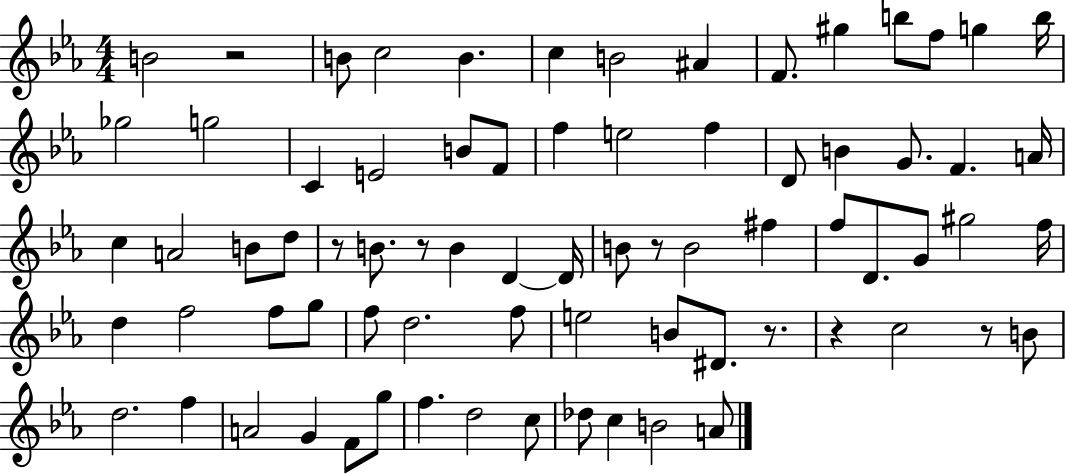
{
  \clef treble
  \numericTimeSignature
  \time 4/4
  \key ees \major
  b'2 r2 | b'8 c''2 b'4. | c''4 b'2 ais'4 | f'8. gis''4 b''8 f''8 g''4 b''16 | \break ges''2 g''2 | c'4 e'2 b'8 f'8 | f''4 e''2 f''4 | d'8 b'4 g'8. f'4. a'16 | \break c''4 a'2 b'8 d''8 | r8 b'8. r8 b'4 d'4~ d'16 | b'8 r8 b'2 fis''4 | f''8 d'8. g'8 gis''2 f''16 | \break d''4 f''2 f''8 g''8 | f''8 d''2. f''8 | e''2 b'8 dis'8. r8. | r4 c''2 r8 b'8 | \break d''2. f''4 | a'2 g'4 f'8 g''8 | f''4. d''2 c''8 | des''8 c''4 b'2 a'8 | \break \bar "|."
}